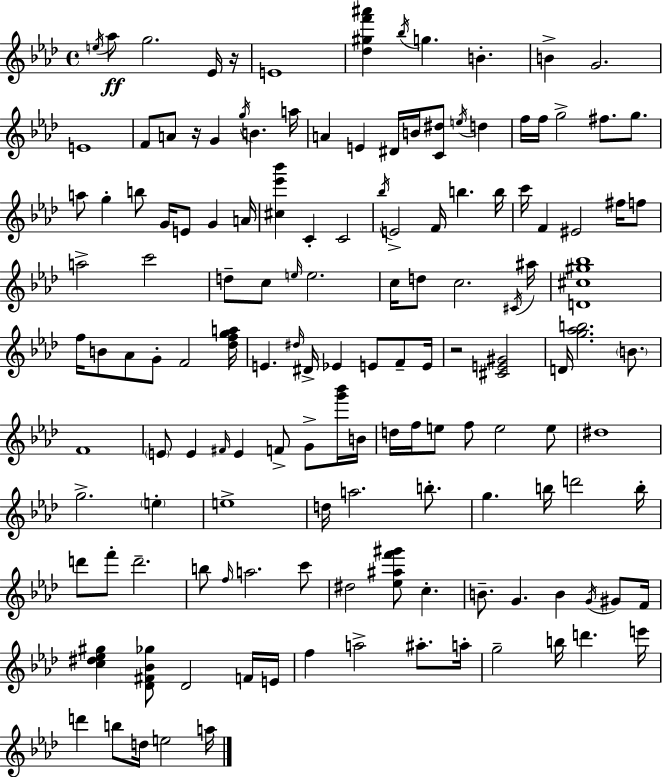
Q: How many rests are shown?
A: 3